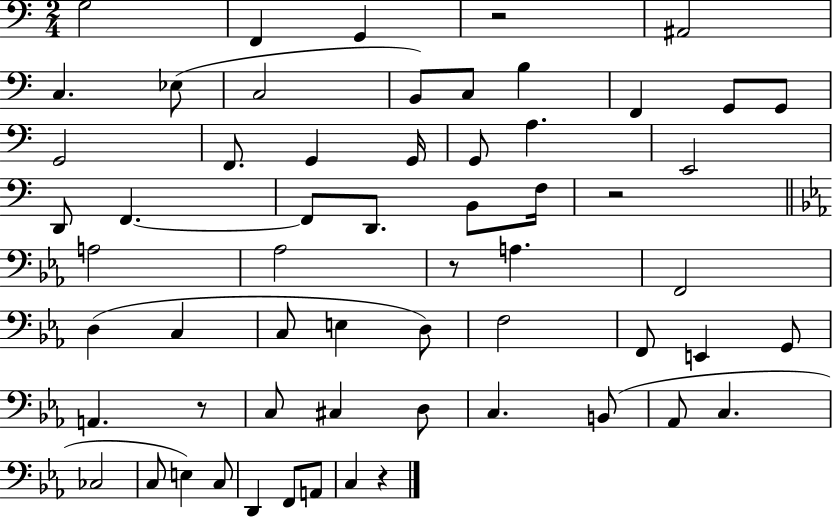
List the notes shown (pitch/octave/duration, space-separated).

G3/h F2/q G2/q R/h A#2/h C3/q. Eb3/e C3/h B2/e C3/e B3/q F2/q G2/e G2/e G2/h F2/e. G2/q G2/s G2/e A3/q. E2/h D2/e F2/q. F2/e D2/e. B2/e F3/s R/h A3/h Ab3/h R/e A3/q. F2/h D3/q C3/q C3/e E3/q D3/e F3/h F2/e E2/q G2/e A2/q. R/e C3/e C#3/q D3/e C3/q. B2/e Ab2/e C3/q. Cb3/h C3/e E3/q C3/e D2/q F2/e A2/e C3/q R/q